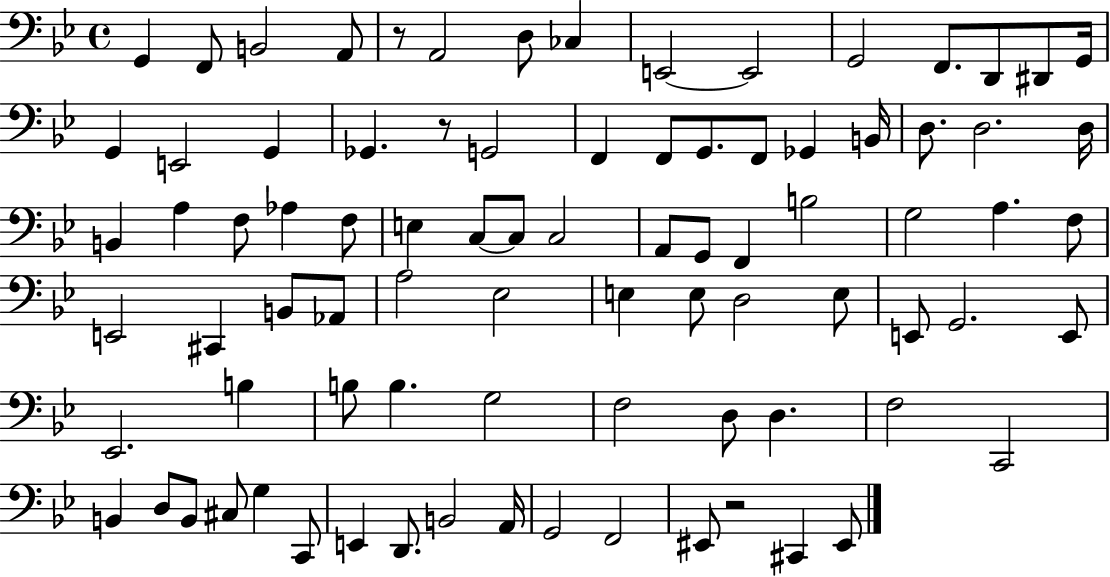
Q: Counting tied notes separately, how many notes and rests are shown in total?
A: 85